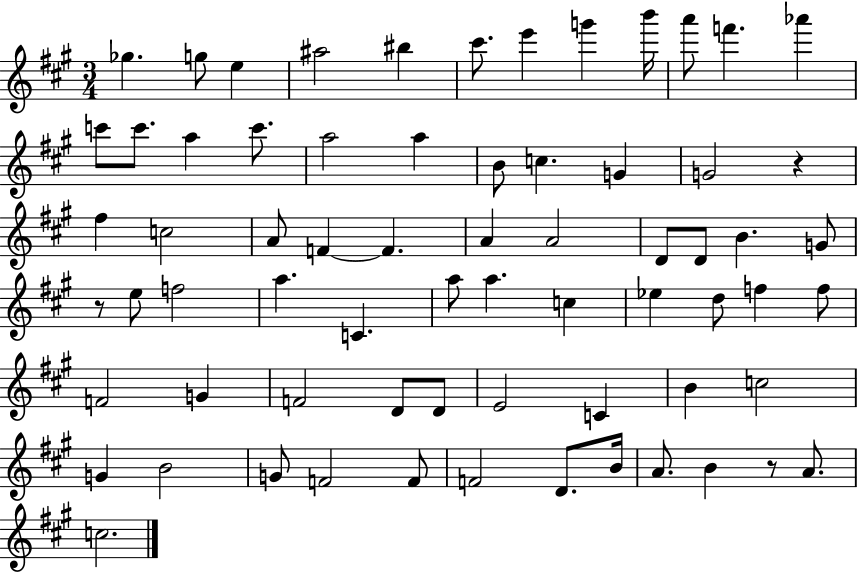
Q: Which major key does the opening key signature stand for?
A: A major